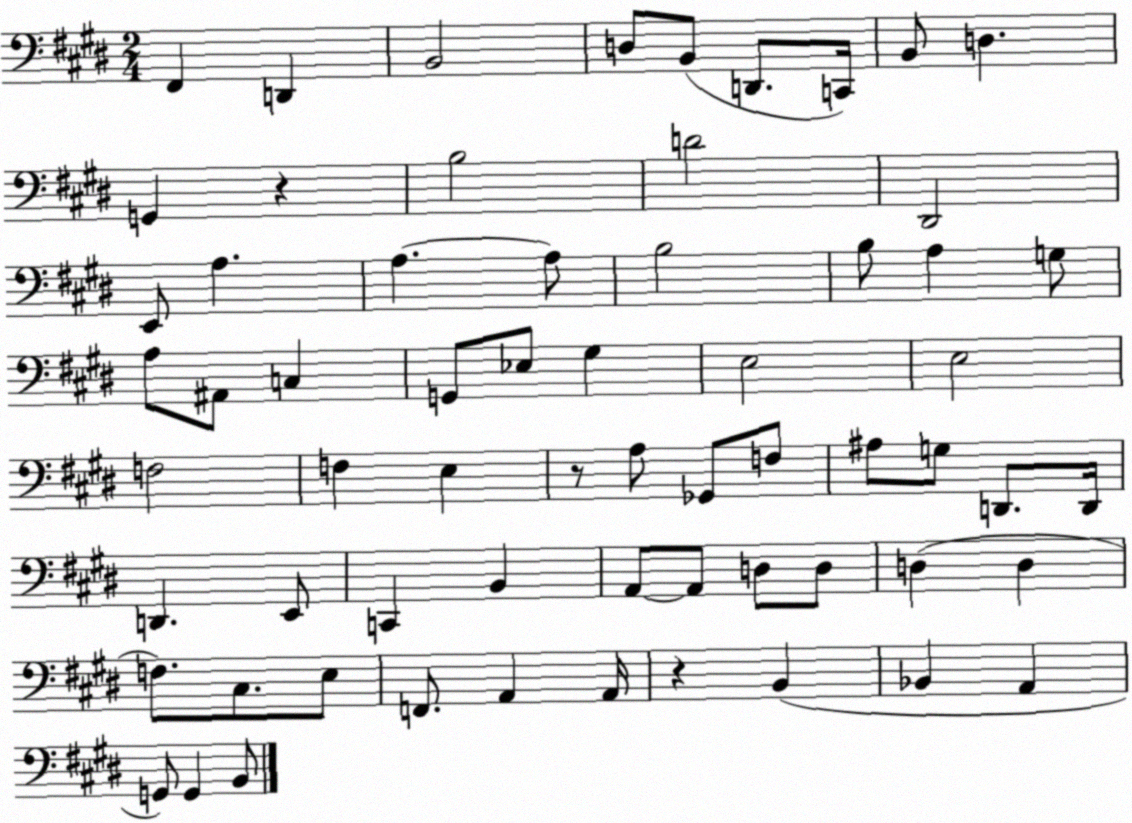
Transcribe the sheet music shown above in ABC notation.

X:1
T:
M:2/4
L:1/8
K:E clef=bass
F,,2 =D,,2 | B,,4 | =D, (B,, =D,,3/2 =C,,/2) | B,, =D,3 |
=G,,2 z2 | B,4 | =D4 | D,,4 |
E,, A,3 | A,3- A, | B,4 | B, A,2 =G, |
A, ^A,, =C,2 | =G,, _E, ^G,2 | E,4 | E,4 |
=F,4 | =F,2 E,2 | z A, _G,, =F, | ^A, =G, =D,,3/2 =D,,/2 |
=D,,3 E,, | =C,,2 B,,2 | A,,- A,, =D, =D, | (=D,2 =D,2 |
=F,3/2) C,3/2 E, | =F,,3/2 A,,2 A,,/2 | z2 (B,,2 | _B,,2 A,,2 |
=G,,) =G,,2 B,, |]